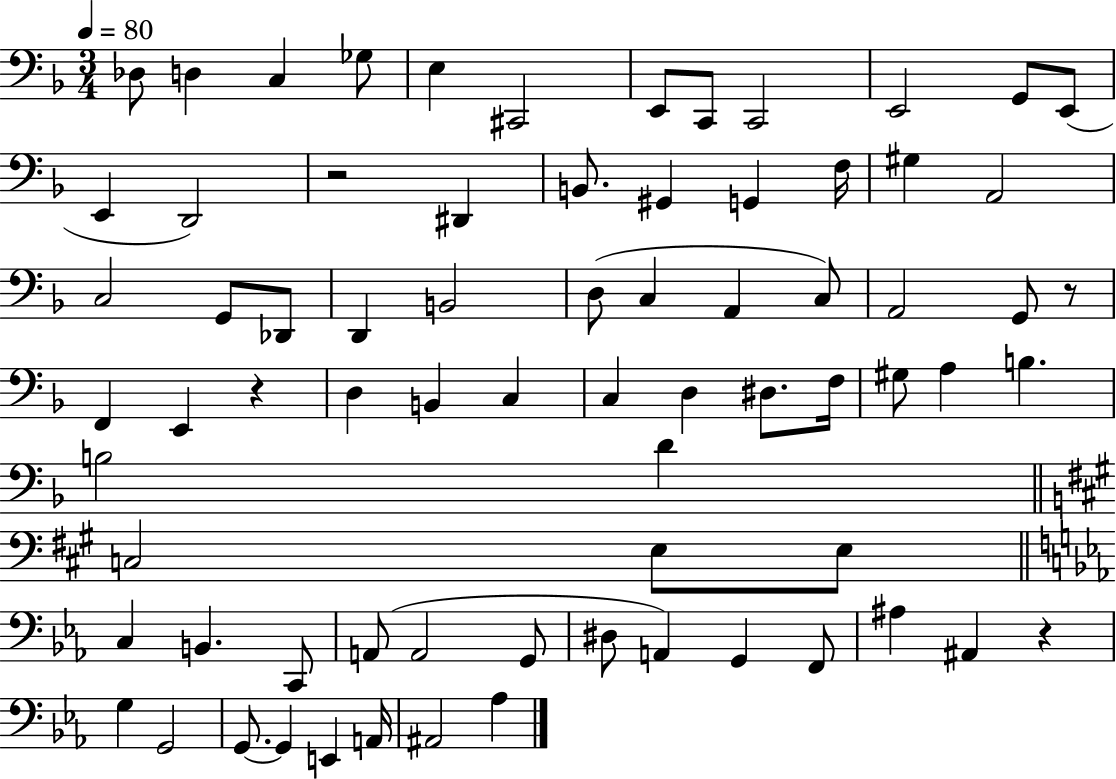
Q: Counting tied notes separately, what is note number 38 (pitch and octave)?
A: C3